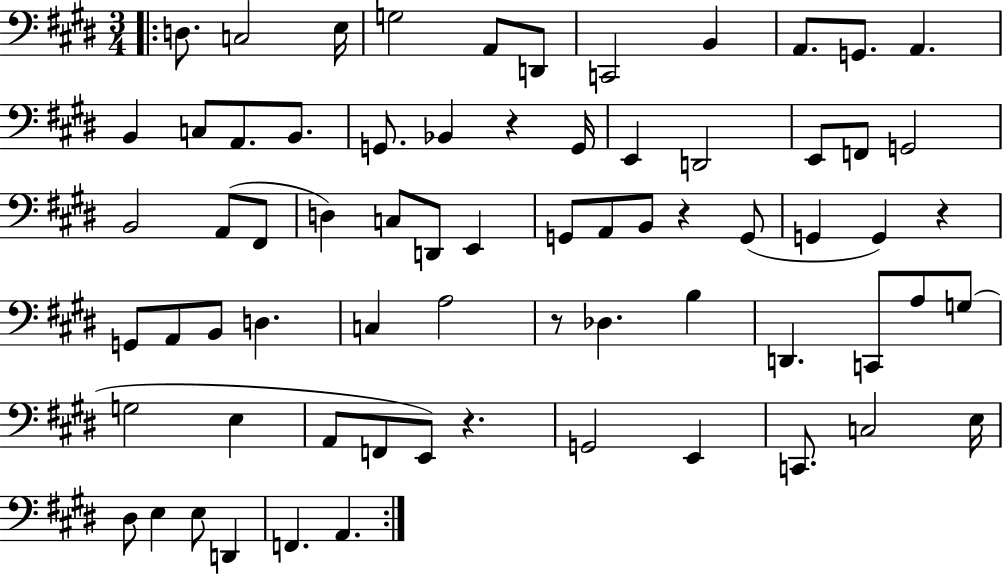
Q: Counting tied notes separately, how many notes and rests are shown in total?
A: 69